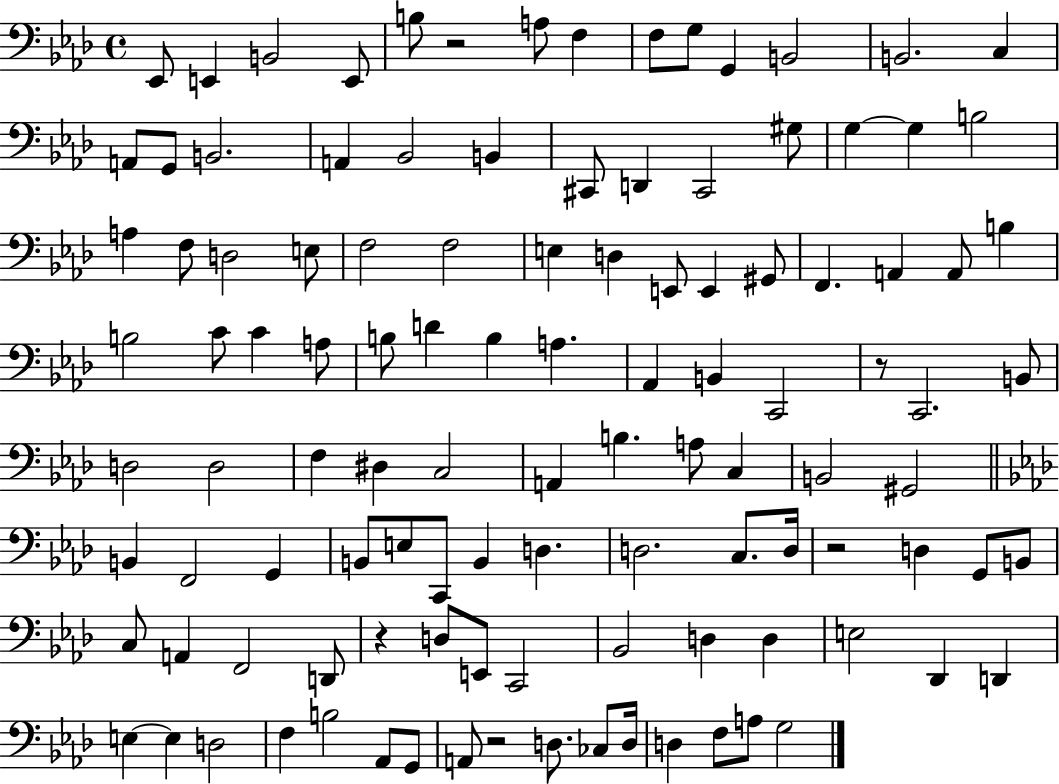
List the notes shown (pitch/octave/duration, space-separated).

Eb2/e E2/q B2/h E2/e B3/e R/h A3/e F3/q F3/e G3/e G2/q B2/h B2/h. C3/q A2/e G2/e B2/h. A2/q Bb2/h B2/q C#2/e D2/q C#2/h G#3/e G3/q G3/q B3/h A3/q F3/e D3/h E3/e F3/h F3/h E3/q D3/q E2/e E2/q G#2/e F2/q. A2/q A2/e B3/q B3/h C4/e C4/q A3/e B3/e D4/q B3/q A3/q. Ab2/q B2/q C2/h R/e C2/h. B2/e D3/h D3/h F3/q D#3/q C3/h A2/q B3/q. A3/e C3/q B2/h G#2/h B2/q F2/h G2/q B2/e E3/e C2/e B2/q D3/q. D3/h. C3/e. D3/s R/h D3/q G2/e B2/e C3/e A2/q F2/h D2/e R/q D3/e E2/e C2/h Bb2/h D3/q D3/q E3/h Db2/q D2/q E3/q E3/q D3/h F3/q B3/h Ab2/e G2/e A2/e R/h D3/e. Cb3/e D3/s D3/q F3/e A3/e G3/h